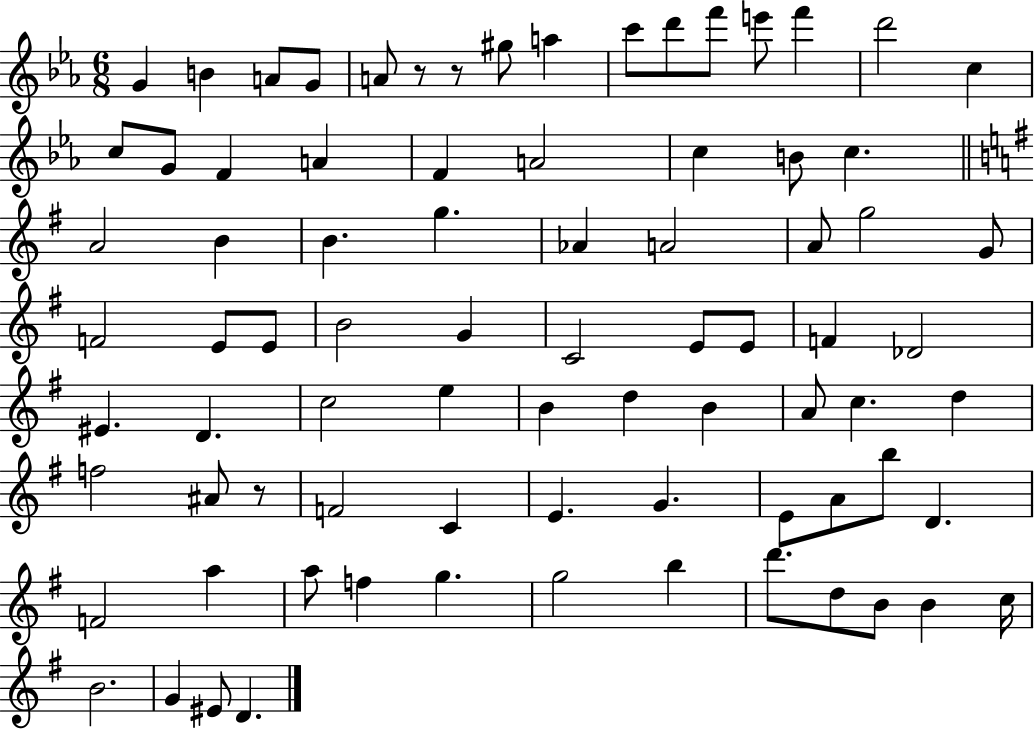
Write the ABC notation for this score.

X:1
T:
M:6/8
L:1/8
K:Eb
G2 =B2 =A G | =A z z ^g =a2 | c' d' f' =e' f'2 | d'4 c2 |
c G F2 =A2 | F2 =A4 | c2 =B c3 ||
K:G
A4 B2 | B3 g3 | _A2 =A4 | A g4 G |
=F4 E E | B4 G2 | C4 E E | =F2 _D4 |
^E3 D3 | c4 e2 | B2 d2 B2 | A c3 d2 |
=f4 ^A z | =F4 C2 | E3 G3 | E A b D3 |
=F4 a2 | a =f2 g3 | g4 b2 | d'3/2 d B B2 c/2 |
B6 | G2 ^E D3 |]